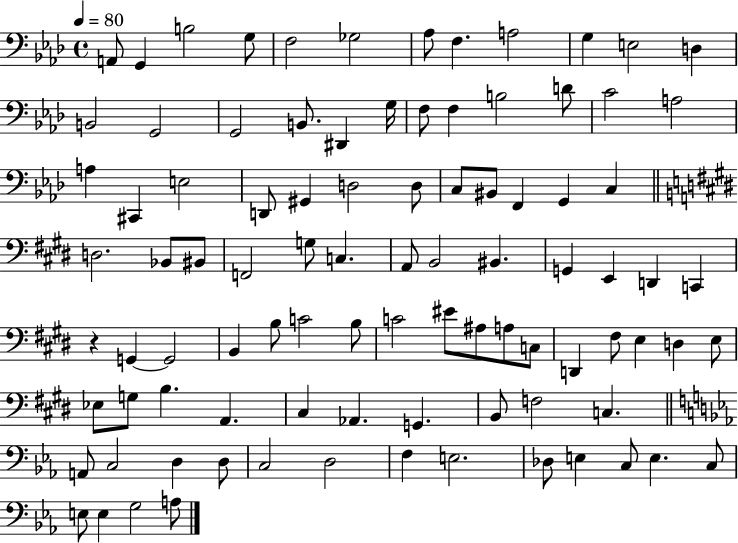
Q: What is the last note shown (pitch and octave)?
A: A3